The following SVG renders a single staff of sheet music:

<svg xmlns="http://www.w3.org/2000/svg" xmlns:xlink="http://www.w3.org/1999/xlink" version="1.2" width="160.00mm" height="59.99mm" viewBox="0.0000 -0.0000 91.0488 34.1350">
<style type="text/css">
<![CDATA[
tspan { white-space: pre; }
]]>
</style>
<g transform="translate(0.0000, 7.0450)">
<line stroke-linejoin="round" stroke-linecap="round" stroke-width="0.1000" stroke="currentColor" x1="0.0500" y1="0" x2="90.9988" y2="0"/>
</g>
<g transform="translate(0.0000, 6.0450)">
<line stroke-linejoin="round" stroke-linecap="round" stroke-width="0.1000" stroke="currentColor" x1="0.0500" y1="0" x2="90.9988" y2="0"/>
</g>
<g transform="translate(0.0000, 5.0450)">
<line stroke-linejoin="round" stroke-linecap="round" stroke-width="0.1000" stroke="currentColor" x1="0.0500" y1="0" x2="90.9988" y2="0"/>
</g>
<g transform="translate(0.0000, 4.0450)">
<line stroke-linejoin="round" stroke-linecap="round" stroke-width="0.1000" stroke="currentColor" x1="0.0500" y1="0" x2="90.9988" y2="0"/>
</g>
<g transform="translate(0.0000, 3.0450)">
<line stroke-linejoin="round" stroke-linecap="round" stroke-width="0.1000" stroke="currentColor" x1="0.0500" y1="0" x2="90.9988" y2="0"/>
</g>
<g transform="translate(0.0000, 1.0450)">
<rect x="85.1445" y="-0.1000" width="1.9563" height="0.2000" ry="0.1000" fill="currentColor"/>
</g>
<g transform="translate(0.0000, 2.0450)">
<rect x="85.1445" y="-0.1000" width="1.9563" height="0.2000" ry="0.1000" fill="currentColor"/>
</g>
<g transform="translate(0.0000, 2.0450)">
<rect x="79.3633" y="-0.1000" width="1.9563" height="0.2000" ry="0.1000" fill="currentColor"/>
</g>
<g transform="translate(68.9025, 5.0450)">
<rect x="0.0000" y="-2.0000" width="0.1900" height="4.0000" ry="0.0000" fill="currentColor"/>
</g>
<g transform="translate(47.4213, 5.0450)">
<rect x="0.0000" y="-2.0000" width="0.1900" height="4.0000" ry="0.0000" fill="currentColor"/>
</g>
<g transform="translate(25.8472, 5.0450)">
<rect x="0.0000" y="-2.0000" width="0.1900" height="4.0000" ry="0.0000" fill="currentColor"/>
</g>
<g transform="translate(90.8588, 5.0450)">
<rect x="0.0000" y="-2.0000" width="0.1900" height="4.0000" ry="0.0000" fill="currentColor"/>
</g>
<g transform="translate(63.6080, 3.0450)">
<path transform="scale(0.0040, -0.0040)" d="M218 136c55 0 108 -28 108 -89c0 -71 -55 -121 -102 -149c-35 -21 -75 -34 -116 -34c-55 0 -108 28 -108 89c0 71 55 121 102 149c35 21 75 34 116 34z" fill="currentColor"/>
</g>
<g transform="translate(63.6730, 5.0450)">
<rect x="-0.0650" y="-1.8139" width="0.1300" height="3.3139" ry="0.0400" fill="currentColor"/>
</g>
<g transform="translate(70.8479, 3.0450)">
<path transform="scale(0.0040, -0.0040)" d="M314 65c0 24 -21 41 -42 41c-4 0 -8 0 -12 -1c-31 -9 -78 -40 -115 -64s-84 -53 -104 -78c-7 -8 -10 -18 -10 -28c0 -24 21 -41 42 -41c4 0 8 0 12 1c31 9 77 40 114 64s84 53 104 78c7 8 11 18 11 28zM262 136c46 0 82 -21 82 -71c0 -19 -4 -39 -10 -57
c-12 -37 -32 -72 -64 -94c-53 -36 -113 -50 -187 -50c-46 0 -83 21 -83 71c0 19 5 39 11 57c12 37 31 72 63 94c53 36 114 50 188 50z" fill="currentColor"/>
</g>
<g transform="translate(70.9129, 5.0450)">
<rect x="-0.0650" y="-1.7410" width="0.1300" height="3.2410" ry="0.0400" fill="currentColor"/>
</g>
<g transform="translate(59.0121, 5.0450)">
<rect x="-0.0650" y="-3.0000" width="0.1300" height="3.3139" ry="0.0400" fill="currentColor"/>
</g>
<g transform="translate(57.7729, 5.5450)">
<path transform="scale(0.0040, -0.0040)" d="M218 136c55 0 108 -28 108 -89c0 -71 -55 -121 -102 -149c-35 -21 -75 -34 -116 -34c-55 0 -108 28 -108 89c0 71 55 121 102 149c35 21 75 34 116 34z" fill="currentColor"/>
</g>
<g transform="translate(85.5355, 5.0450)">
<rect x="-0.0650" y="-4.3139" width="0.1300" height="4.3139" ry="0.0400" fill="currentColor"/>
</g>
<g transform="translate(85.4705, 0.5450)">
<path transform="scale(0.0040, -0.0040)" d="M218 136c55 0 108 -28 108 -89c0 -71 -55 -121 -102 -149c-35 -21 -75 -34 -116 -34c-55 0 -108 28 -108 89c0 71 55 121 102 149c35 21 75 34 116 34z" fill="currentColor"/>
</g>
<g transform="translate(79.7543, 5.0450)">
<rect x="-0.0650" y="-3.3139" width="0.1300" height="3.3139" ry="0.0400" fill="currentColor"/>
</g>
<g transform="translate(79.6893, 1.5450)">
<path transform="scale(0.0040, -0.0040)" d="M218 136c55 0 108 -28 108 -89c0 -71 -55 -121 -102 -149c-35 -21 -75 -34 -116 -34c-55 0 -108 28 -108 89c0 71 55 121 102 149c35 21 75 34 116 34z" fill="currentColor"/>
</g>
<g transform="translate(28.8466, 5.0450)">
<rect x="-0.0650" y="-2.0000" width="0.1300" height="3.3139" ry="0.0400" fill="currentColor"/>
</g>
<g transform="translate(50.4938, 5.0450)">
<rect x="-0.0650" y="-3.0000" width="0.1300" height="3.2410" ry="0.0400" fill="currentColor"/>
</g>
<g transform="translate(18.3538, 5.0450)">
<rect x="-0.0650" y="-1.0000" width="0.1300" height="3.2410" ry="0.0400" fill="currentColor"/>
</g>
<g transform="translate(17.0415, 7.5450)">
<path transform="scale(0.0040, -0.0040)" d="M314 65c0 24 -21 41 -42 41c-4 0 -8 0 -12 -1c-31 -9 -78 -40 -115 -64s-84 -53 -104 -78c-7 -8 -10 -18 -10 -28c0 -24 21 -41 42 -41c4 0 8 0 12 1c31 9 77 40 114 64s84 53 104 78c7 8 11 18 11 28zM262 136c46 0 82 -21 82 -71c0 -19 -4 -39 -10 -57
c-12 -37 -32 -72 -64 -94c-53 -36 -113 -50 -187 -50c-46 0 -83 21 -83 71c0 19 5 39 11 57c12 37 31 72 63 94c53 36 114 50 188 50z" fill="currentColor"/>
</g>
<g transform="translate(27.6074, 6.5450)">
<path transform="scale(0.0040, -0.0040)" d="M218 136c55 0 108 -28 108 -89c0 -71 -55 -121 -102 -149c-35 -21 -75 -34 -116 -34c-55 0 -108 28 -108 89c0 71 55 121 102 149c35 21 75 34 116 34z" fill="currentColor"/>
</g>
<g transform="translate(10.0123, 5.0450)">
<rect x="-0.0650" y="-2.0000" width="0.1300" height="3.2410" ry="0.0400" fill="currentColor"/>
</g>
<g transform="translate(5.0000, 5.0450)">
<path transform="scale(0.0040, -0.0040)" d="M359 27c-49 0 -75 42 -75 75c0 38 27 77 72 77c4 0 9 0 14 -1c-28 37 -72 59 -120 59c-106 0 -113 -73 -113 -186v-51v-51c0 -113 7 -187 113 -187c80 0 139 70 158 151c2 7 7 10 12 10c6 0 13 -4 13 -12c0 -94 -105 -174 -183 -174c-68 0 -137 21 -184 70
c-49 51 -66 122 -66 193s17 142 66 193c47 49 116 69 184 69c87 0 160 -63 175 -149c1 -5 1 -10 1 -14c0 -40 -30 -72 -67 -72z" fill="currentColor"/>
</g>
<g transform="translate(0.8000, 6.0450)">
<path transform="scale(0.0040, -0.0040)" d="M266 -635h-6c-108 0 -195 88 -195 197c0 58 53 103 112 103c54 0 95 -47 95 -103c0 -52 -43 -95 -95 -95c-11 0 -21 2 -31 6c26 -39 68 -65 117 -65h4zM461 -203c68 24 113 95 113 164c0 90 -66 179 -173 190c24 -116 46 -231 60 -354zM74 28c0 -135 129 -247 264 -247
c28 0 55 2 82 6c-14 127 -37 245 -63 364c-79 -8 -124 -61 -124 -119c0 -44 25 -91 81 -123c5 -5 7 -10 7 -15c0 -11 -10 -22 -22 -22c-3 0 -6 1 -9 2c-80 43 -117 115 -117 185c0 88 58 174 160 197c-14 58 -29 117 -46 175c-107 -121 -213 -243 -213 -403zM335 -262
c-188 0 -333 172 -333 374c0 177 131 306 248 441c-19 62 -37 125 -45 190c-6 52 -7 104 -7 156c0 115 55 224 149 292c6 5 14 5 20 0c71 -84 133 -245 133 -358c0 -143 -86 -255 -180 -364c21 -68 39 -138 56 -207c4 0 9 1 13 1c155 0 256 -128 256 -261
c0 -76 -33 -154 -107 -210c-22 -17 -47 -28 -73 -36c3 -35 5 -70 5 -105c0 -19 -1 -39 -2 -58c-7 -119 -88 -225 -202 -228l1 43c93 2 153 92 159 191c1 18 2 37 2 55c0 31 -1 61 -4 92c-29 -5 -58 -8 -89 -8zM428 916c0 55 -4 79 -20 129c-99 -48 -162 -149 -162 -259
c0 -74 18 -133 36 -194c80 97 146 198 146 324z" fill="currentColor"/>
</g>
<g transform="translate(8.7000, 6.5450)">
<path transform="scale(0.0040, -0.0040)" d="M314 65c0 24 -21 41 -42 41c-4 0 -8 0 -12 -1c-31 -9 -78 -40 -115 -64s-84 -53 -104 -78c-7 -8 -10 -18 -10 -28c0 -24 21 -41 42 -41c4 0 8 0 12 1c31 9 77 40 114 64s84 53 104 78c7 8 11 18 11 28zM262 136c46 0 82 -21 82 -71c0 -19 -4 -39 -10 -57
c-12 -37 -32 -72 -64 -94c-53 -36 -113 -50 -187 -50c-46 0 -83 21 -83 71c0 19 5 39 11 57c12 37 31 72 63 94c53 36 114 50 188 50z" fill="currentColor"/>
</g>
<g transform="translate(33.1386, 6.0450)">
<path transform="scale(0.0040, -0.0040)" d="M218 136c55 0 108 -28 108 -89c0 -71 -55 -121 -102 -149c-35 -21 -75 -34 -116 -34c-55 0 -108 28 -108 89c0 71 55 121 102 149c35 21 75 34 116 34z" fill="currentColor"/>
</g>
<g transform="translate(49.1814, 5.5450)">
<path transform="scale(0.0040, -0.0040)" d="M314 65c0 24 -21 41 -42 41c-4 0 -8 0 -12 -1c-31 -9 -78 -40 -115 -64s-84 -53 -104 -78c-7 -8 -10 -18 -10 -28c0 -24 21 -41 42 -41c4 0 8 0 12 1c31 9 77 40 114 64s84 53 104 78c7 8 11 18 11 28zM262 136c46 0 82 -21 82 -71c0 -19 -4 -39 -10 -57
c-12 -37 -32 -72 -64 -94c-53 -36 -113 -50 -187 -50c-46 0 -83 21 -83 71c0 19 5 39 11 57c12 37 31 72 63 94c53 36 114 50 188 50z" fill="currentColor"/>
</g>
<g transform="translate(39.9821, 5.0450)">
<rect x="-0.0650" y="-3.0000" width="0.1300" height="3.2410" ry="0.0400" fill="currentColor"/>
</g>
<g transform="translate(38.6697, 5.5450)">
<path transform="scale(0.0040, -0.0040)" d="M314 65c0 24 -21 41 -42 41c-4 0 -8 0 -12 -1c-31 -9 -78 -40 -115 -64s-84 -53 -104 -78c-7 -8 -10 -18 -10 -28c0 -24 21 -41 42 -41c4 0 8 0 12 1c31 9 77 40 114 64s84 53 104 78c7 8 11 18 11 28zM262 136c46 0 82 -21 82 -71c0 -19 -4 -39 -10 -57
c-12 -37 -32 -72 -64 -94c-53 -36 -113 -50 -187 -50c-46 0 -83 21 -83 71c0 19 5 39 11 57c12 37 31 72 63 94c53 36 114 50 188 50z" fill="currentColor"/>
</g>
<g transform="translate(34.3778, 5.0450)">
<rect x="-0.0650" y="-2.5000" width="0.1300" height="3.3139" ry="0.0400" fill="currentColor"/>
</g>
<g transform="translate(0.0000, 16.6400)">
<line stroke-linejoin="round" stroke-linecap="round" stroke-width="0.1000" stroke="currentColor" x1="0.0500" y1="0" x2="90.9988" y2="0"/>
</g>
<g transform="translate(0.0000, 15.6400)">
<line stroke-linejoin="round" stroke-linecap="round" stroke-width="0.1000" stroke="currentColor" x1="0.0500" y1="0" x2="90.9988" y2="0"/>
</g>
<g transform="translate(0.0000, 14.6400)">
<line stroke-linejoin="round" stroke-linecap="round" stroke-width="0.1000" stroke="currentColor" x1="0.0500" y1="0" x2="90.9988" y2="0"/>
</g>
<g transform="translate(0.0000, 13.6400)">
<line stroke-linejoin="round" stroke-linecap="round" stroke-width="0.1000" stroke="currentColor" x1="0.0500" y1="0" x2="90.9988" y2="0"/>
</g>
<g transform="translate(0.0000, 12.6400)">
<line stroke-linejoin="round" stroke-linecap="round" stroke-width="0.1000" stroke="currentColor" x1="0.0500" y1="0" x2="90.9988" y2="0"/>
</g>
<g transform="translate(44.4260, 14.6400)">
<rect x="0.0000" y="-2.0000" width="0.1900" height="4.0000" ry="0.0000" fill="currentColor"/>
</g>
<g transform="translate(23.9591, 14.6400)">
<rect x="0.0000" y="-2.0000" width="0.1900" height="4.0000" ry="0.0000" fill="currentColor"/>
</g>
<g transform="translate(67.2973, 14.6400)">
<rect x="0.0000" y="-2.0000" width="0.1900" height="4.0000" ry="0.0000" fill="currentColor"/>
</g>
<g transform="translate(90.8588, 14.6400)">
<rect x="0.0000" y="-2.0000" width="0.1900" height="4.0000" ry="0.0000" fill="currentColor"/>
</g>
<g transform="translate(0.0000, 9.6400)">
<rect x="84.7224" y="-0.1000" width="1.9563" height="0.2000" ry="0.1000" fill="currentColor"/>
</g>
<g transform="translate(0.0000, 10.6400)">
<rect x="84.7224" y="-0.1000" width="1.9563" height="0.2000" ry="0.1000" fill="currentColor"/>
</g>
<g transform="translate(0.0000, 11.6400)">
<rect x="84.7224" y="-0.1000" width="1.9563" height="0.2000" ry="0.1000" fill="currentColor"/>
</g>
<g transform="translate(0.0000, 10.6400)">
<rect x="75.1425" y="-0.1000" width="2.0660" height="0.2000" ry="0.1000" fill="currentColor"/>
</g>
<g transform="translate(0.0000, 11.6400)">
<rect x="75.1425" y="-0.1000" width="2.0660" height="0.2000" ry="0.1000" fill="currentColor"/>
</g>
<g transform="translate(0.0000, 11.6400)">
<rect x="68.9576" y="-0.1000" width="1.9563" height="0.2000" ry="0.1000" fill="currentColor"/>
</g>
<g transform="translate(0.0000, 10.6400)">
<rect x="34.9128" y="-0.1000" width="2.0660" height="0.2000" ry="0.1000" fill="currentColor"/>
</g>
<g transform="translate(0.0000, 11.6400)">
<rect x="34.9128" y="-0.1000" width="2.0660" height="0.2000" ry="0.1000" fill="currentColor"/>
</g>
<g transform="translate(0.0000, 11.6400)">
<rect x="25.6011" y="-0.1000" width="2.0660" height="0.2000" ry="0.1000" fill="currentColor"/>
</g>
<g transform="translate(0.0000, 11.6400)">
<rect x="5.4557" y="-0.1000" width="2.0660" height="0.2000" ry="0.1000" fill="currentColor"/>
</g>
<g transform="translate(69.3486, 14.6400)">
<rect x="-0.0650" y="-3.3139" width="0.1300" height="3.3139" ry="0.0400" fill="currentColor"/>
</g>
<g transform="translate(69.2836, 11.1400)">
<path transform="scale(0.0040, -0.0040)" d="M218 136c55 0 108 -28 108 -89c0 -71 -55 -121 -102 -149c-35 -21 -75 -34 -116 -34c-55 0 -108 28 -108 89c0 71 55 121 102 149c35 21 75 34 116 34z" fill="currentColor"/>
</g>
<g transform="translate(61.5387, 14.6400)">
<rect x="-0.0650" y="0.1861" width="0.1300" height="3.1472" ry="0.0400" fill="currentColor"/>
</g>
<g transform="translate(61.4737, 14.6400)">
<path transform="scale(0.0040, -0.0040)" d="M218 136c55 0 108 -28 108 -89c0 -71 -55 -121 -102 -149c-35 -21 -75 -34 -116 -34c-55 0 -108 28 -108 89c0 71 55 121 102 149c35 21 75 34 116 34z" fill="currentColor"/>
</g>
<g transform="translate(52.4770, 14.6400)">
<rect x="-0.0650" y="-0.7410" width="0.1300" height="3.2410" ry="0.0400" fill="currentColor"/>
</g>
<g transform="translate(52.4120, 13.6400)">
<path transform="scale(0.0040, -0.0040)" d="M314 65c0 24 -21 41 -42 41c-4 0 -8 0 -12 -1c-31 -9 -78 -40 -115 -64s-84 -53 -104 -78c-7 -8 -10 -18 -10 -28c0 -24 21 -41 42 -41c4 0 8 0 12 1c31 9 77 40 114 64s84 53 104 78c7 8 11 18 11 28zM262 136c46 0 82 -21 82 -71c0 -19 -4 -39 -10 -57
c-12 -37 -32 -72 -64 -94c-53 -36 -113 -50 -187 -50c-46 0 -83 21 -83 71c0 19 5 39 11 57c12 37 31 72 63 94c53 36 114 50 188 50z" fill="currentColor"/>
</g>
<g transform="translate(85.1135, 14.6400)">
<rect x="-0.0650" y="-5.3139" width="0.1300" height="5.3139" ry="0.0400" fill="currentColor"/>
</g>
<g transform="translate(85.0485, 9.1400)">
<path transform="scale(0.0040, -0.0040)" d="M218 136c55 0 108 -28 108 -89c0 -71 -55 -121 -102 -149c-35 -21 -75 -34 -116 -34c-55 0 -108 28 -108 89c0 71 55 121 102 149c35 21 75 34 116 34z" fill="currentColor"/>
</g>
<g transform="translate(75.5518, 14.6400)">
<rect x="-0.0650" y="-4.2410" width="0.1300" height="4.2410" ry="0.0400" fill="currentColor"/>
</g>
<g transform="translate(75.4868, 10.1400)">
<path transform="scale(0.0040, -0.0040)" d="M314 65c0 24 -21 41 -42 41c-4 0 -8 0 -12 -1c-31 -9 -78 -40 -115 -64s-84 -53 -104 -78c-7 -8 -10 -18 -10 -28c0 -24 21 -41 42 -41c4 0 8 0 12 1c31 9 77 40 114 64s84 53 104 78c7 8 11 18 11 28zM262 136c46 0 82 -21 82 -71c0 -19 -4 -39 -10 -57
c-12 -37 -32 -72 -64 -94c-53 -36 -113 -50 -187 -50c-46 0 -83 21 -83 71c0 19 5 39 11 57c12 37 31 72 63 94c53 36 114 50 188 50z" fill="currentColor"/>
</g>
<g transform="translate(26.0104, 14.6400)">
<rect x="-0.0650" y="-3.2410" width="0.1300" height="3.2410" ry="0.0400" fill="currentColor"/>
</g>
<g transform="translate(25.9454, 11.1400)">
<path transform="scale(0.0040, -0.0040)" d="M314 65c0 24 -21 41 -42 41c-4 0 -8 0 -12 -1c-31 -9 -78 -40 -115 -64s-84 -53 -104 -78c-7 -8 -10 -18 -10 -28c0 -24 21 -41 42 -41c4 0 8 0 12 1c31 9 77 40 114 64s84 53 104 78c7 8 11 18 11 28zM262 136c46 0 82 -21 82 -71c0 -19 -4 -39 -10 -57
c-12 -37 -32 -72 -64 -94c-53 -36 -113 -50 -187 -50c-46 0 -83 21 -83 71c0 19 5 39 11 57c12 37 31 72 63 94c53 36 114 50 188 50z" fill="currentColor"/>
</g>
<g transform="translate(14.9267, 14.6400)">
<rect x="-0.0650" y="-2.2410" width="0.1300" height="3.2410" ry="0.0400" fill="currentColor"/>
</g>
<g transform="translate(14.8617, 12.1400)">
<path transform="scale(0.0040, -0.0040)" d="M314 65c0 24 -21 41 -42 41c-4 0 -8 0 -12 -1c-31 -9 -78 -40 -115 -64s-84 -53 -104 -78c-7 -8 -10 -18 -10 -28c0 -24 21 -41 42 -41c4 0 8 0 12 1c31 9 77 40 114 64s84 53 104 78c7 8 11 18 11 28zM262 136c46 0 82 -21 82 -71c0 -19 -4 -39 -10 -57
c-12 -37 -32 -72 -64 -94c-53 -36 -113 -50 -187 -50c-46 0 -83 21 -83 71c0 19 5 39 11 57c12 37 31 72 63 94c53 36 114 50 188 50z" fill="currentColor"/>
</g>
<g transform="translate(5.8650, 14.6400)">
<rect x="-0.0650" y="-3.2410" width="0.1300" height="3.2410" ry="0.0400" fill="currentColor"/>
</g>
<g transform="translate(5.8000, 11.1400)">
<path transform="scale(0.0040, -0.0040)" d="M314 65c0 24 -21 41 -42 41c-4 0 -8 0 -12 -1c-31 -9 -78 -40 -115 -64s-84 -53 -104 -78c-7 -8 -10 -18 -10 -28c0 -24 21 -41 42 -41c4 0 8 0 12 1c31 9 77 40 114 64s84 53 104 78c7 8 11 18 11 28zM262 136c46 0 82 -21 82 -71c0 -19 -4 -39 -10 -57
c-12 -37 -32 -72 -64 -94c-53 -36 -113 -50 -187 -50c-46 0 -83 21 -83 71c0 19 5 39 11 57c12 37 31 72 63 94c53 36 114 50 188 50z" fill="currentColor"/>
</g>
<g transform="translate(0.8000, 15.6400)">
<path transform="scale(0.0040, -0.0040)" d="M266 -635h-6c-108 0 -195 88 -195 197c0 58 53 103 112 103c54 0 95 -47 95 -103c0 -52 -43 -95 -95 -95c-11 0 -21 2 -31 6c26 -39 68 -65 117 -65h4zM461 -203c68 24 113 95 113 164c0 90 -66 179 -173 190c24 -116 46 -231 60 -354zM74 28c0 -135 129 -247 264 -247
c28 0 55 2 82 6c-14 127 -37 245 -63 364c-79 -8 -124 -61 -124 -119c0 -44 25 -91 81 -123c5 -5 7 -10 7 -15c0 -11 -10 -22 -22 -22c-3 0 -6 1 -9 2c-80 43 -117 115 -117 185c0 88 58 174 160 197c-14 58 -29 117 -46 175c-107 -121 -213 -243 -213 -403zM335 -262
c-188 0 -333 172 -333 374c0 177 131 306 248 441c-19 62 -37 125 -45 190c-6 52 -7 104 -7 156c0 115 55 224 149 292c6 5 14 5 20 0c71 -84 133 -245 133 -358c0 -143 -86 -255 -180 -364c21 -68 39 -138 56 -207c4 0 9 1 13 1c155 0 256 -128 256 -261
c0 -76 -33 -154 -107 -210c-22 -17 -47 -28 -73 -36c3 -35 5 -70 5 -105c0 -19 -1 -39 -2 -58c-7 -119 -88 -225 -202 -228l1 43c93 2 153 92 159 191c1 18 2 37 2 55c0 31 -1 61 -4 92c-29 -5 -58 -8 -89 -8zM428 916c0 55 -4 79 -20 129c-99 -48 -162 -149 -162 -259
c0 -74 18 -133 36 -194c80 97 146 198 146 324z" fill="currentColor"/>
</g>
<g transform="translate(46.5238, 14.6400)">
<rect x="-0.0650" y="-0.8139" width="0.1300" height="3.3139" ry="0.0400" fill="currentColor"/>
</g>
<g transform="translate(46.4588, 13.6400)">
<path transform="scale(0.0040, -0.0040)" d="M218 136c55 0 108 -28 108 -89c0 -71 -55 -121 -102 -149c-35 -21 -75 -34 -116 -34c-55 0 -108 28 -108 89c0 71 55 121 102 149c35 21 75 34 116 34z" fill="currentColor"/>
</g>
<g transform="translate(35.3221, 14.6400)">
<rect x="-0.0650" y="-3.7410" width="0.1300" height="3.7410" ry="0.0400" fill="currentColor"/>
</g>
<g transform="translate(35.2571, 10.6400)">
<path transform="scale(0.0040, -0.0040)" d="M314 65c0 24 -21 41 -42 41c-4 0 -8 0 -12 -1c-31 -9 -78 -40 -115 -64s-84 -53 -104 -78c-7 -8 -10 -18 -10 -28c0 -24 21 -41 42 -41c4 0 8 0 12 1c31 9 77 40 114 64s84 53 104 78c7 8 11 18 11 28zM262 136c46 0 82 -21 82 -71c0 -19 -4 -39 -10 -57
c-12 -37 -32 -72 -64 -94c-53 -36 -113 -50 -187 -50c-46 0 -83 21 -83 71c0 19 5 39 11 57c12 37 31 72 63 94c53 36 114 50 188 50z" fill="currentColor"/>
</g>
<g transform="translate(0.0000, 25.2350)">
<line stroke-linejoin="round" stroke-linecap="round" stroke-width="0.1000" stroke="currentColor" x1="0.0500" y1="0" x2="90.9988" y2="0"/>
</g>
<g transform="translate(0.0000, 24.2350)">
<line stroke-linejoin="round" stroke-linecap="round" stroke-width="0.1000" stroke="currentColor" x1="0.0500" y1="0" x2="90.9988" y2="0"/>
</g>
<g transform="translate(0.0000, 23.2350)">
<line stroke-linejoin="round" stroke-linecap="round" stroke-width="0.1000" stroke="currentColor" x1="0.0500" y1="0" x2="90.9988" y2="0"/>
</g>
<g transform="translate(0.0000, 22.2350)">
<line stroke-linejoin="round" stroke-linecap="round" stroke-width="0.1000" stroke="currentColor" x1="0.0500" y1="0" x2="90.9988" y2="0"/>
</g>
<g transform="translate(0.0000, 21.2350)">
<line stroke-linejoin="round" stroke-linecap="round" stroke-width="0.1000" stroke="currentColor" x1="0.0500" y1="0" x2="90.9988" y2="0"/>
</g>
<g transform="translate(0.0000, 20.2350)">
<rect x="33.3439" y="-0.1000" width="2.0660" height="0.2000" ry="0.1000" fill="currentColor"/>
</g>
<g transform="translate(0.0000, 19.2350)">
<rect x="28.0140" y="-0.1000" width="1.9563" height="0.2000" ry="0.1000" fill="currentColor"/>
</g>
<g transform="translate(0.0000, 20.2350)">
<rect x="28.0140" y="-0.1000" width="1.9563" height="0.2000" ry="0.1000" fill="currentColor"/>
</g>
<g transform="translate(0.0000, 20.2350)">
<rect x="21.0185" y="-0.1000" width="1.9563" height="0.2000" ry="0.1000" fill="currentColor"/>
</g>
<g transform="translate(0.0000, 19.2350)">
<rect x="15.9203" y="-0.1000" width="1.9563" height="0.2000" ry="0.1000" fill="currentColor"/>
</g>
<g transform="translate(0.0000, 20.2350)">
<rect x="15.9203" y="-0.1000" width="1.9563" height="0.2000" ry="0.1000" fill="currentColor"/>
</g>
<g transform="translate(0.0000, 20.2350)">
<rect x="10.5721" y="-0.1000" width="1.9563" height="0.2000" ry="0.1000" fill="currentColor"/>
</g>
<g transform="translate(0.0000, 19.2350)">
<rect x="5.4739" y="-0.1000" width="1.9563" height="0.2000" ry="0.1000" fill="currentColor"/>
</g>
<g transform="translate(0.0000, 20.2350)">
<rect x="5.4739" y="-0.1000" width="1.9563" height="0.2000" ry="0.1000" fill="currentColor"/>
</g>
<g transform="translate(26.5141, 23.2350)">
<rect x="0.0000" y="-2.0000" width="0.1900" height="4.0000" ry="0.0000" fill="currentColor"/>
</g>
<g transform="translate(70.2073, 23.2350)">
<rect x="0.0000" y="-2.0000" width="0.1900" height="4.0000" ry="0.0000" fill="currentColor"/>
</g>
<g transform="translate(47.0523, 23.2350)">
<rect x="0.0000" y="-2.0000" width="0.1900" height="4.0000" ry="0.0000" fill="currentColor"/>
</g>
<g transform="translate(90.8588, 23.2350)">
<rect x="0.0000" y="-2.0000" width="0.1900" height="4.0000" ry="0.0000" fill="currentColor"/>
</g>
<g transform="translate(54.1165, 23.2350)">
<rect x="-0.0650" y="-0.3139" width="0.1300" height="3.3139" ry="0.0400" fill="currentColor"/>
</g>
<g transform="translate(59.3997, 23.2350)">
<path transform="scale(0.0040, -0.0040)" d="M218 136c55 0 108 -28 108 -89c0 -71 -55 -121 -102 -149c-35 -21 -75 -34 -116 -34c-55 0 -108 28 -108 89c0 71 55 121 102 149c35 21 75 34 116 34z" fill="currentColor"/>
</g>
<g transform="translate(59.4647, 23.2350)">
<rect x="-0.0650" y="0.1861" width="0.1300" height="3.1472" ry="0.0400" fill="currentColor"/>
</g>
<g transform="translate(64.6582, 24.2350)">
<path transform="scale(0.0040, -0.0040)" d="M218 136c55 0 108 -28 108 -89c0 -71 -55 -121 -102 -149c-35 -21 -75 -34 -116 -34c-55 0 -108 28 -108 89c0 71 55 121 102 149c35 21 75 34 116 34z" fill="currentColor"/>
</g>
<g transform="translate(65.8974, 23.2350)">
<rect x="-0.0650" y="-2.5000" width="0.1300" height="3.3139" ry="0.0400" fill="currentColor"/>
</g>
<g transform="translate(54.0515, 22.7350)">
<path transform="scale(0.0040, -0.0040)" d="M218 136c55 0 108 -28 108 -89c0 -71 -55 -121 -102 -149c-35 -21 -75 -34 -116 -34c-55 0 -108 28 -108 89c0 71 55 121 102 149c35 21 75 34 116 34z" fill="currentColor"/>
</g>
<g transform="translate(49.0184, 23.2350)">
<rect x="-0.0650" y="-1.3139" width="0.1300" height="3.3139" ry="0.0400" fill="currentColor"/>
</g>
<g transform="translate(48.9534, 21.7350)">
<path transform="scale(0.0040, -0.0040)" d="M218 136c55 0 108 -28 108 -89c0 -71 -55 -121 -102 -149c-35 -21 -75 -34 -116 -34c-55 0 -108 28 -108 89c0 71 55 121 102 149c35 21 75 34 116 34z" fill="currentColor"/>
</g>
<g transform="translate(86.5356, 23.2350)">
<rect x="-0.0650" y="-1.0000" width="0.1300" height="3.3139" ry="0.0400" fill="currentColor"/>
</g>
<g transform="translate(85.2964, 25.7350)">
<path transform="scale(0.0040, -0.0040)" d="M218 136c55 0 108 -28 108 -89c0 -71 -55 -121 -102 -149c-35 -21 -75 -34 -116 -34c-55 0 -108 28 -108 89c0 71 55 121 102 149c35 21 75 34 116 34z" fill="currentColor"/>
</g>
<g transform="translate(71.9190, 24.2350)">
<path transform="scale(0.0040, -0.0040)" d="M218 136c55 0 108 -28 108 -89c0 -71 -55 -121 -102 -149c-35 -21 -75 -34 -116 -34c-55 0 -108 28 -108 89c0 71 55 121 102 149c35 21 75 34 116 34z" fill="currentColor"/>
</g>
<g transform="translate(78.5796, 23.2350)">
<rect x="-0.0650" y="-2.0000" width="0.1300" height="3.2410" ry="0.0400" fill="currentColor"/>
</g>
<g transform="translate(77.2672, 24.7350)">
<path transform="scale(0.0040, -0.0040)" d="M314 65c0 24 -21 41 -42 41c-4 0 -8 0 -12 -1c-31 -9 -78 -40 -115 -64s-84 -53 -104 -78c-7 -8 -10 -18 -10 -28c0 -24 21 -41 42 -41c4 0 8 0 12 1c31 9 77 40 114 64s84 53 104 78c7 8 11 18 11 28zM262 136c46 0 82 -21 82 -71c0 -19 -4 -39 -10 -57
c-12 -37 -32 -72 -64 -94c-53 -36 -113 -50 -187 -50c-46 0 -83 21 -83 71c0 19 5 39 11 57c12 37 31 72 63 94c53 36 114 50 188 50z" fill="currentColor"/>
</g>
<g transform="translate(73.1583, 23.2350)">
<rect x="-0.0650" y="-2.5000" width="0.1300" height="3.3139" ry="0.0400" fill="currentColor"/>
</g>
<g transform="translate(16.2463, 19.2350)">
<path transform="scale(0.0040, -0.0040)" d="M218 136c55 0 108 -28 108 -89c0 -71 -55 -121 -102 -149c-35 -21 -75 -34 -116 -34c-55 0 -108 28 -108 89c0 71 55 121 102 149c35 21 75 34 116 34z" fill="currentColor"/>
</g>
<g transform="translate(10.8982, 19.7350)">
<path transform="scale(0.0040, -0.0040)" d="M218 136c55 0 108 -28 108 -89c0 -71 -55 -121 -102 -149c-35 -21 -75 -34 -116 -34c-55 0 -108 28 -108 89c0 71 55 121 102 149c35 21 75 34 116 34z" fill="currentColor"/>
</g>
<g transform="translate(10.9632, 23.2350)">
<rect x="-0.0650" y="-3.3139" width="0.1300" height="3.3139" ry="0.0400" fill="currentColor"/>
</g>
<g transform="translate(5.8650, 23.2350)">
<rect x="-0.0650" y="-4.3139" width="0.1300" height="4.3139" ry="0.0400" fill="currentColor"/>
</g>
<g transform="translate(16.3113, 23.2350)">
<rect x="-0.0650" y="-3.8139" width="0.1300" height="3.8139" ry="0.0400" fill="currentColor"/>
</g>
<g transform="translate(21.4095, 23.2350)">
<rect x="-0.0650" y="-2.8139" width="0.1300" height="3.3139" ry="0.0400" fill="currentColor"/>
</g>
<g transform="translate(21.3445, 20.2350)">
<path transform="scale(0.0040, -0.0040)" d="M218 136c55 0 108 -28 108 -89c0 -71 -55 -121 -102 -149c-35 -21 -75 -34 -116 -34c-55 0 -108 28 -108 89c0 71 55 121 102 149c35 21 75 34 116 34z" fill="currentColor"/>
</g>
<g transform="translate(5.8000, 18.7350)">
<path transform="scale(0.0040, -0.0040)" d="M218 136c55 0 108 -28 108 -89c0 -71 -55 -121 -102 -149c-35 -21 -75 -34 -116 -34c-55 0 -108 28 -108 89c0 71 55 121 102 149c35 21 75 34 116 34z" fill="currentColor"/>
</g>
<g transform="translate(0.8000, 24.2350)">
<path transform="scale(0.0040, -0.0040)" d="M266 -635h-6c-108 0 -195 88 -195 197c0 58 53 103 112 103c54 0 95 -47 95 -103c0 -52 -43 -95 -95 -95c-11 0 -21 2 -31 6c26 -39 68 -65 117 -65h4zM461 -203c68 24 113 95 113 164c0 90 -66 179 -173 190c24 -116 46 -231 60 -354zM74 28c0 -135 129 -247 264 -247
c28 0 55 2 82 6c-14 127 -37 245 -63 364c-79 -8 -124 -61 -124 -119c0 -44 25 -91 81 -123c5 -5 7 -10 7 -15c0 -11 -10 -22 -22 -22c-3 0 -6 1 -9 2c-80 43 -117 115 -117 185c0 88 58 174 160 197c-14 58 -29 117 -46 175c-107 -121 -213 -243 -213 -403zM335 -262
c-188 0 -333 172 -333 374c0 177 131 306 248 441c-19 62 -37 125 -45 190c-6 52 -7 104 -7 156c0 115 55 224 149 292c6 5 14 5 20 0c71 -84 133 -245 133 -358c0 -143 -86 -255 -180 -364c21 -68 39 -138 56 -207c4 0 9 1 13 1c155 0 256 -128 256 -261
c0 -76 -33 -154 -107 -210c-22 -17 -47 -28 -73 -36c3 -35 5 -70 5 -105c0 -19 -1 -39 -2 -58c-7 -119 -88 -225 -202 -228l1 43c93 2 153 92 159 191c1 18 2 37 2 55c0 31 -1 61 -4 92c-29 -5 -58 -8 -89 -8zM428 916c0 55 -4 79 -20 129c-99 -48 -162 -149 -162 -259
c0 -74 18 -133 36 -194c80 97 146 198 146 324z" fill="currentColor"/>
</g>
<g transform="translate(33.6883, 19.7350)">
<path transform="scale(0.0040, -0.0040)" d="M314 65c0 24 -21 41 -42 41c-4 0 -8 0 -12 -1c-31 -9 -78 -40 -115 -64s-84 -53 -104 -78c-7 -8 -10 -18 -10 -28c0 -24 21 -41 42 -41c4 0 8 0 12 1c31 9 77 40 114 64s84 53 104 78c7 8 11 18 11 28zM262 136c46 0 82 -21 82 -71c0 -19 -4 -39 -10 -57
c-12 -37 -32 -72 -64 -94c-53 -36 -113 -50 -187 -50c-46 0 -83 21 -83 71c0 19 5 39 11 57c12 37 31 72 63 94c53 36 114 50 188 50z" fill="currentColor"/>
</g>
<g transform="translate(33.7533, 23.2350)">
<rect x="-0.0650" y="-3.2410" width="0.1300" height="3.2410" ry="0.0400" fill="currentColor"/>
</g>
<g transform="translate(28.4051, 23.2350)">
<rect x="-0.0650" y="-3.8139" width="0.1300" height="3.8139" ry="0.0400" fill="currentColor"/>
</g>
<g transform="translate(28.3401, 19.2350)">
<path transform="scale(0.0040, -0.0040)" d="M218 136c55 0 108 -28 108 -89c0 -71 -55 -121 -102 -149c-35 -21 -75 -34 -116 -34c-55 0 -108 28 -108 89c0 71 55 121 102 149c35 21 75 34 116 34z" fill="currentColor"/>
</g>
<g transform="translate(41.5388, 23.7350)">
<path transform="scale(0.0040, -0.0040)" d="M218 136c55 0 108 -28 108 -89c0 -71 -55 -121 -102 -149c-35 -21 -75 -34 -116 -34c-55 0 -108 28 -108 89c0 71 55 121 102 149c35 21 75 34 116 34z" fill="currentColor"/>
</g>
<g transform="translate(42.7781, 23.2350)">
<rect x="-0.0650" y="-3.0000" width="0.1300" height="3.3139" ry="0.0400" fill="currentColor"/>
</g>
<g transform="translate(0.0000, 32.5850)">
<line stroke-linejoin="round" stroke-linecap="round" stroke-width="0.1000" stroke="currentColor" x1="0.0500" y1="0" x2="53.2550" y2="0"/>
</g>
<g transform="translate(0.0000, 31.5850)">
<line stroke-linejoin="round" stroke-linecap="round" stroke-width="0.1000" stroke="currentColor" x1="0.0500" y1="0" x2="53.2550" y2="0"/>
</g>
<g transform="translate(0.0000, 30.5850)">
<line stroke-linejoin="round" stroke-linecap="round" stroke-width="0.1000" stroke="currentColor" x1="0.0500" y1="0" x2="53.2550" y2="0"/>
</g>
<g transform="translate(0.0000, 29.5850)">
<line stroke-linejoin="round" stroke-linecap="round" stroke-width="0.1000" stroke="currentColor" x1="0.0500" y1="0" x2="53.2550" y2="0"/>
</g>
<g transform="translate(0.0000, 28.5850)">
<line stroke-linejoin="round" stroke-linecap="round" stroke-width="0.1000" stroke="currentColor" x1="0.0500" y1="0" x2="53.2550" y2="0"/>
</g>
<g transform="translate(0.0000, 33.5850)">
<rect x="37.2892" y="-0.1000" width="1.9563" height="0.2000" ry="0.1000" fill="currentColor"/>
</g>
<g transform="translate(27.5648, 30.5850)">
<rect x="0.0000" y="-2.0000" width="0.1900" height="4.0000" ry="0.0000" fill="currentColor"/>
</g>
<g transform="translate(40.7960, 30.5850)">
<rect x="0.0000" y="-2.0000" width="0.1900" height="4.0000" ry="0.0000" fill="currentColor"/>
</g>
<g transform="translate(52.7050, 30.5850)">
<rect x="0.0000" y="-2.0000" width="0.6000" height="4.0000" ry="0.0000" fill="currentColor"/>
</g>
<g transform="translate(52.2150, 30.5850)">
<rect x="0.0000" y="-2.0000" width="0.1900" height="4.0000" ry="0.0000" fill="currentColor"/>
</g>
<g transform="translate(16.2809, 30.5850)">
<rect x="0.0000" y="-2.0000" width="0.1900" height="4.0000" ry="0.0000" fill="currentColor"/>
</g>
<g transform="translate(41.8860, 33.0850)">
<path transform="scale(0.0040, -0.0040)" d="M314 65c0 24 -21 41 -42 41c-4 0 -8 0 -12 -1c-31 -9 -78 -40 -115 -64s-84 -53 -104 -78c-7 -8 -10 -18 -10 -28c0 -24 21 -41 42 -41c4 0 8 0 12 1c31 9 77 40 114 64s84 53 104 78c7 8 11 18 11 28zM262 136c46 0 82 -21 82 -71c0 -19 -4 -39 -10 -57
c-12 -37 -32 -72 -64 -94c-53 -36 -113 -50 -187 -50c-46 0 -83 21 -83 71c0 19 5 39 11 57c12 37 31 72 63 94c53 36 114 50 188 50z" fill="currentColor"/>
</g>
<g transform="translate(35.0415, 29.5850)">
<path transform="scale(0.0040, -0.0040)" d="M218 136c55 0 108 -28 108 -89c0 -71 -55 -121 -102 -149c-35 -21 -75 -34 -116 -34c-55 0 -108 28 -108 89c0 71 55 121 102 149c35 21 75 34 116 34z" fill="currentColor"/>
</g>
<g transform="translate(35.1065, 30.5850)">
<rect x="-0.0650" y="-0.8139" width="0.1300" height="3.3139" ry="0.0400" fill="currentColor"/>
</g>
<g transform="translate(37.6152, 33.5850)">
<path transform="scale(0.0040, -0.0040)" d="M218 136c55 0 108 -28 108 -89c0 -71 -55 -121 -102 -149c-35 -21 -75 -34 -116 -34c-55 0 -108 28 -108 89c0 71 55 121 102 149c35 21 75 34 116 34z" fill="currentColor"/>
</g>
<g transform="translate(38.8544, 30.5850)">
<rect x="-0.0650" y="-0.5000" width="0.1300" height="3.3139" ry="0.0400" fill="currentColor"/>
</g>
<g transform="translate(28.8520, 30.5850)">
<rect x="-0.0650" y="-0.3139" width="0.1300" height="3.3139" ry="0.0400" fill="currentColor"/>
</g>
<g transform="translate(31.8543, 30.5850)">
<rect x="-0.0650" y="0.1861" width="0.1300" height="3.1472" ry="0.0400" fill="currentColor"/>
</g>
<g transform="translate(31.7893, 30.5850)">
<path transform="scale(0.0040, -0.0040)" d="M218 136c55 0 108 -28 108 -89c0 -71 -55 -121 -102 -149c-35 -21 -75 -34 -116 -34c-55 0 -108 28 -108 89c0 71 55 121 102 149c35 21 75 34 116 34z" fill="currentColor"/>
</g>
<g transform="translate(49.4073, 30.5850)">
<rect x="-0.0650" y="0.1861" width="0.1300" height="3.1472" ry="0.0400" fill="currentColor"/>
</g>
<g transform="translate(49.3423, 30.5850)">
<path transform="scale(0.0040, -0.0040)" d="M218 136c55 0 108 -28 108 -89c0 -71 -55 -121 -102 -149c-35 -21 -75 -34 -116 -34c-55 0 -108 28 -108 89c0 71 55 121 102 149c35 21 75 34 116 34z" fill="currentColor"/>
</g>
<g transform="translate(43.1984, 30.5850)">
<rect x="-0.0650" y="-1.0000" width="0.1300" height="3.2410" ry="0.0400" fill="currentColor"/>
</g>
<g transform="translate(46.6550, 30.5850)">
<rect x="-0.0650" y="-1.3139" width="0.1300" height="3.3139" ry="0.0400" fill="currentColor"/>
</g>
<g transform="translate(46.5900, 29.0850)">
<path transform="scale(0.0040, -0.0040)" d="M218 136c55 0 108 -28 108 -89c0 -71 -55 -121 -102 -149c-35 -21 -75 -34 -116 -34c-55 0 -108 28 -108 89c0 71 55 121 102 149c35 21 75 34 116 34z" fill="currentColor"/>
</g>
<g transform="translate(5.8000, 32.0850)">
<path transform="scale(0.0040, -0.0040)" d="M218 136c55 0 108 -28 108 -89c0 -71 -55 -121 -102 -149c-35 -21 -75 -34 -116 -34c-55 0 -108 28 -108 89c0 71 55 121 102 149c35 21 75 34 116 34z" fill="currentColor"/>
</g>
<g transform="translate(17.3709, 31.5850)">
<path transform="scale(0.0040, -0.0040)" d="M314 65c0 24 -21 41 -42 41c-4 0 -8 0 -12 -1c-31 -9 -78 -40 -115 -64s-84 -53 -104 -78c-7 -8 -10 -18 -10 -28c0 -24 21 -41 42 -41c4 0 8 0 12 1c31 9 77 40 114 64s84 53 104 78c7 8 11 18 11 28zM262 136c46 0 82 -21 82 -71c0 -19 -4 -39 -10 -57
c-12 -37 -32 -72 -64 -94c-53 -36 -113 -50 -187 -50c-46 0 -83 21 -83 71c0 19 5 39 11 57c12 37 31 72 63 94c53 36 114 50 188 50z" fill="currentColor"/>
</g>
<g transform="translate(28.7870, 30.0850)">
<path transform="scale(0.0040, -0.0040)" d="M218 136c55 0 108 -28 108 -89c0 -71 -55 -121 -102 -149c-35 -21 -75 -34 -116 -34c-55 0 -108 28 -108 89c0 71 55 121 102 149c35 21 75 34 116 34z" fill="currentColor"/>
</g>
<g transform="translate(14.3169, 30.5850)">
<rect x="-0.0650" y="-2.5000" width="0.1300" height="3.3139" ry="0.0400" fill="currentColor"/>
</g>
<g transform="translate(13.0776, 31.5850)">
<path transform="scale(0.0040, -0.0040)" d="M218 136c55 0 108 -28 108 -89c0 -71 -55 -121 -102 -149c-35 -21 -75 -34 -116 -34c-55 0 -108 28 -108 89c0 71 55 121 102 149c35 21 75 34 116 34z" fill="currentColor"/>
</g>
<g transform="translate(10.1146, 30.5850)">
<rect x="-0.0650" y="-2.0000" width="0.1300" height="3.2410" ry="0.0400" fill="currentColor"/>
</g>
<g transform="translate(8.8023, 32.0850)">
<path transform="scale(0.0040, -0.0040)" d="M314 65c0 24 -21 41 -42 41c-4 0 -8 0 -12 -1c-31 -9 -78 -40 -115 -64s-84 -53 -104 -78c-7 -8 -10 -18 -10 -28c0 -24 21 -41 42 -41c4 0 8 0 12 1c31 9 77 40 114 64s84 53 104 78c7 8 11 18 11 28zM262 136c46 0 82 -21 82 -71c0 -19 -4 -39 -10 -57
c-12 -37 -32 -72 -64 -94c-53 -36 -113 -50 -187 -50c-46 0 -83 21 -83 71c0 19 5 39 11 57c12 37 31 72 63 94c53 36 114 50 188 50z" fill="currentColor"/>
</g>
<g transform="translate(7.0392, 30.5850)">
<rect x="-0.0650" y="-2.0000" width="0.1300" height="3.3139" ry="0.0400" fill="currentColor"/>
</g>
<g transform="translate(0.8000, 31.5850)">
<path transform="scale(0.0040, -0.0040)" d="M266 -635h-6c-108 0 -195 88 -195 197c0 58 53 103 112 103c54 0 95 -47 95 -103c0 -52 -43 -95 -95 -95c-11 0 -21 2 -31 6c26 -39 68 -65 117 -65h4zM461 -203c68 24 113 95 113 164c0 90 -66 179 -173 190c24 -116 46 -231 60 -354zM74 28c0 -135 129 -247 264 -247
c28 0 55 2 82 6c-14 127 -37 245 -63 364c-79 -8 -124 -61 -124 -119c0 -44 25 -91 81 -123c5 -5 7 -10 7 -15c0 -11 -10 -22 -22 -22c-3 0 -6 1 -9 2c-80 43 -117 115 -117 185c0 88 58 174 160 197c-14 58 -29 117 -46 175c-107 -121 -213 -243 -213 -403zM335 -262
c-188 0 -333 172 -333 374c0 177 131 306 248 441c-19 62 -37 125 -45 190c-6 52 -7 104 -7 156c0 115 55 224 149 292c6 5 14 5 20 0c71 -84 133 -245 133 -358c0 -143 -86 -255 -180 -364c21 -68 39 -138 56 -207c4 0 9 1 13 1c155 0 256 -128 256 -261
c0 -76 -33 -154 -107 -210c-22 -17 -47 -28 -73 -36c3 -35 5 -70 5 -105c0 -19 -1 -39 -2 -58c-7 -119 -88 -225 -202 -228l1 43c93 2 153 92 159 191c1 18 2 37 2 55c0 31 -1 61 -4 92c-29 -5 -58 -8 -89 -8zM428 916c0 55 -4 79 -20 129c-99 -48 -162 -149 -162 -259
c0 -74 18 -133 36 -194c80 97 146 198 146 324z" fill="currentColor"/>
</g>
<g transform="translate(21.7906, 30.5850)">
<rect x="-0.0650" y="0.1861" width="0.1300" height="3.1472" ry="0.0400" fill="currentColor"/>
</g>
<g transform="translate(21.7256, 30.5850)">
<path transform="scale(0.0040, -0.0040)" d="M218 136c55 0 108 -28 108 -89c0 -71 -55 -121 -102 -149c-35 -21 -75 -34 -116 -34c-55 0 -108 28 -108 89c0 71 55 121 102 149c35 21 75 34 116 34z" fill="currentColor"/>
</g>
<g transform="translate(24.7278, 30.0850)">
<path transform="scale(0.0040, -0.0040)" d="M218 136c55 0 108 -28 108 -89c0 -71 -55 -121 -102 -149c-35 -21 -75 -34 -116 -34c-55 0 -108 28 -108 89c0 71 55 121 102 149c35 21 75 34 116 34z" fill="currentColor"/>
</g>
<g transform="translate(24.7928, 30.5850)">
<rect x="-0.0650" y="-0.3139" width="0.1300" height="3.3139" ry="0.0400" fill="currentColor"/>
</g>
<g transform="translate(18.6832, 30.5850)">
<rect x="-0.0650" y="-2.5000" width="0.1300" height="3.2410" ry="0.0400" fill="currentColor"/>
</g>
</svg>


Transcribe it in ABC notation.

X:1
T:
M:C
L:1/8
K:C
F4 D4 | F2 G2 A4 | A4 A2 f2 | f4 b2 d'2 |
b4 g4 | b4 c'4 | d2 d4 B2 | b2 d'4 f'2 |
d'2 b2 c'2 a2 | c'2 b4 A2 | e2 c2 B2 G2 | G2 F4 D2 |
F2 F4 G2 | G4 B2 c2 | c2 B2 d2 C2 | D4 e2 B2 |]